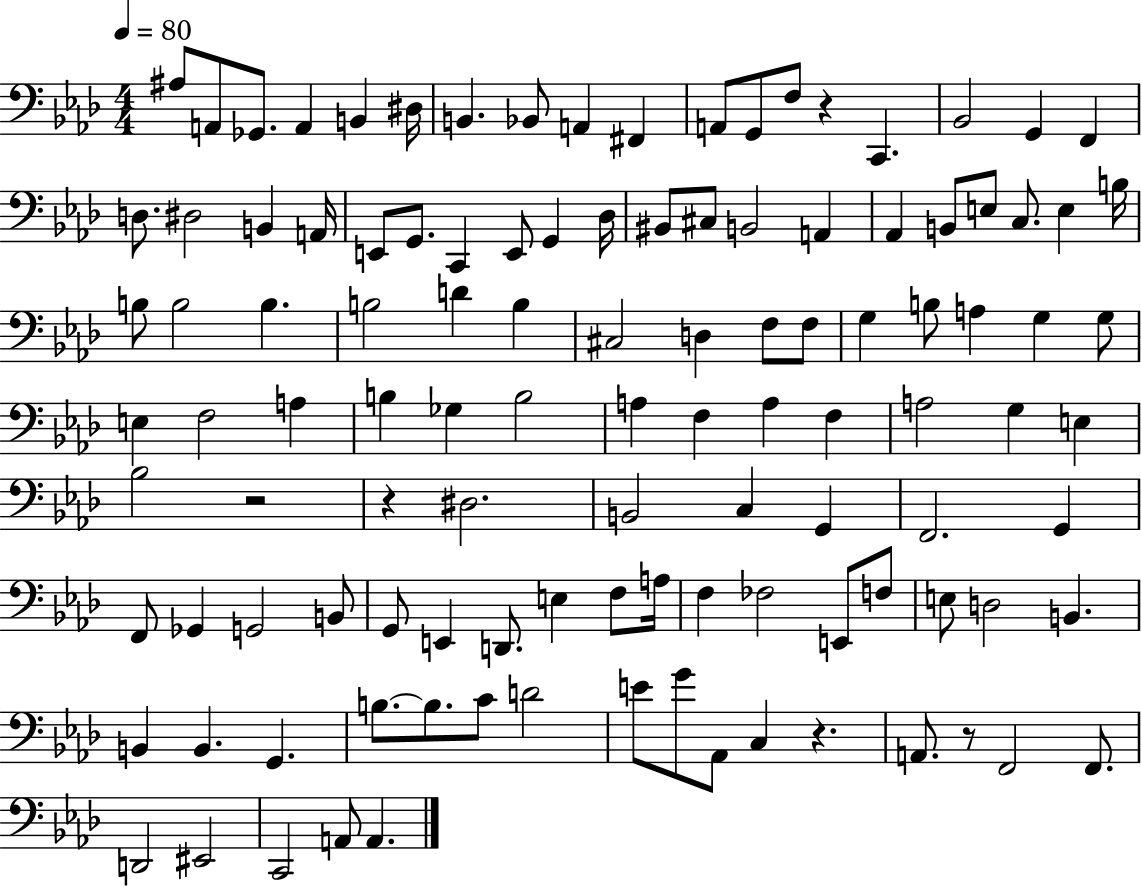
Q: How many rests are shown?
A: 5